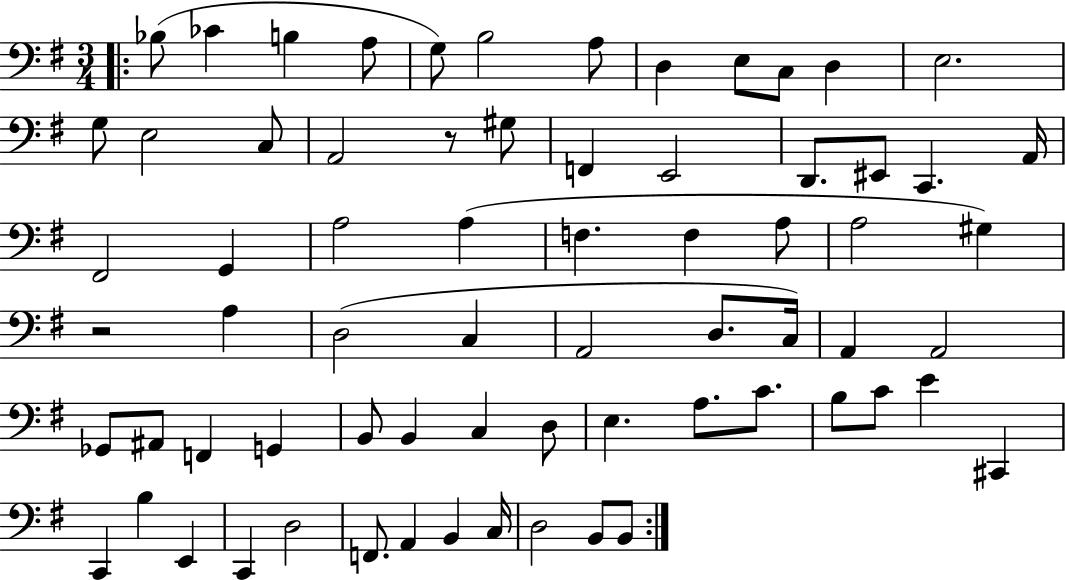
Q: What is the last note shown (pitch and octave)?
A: B2